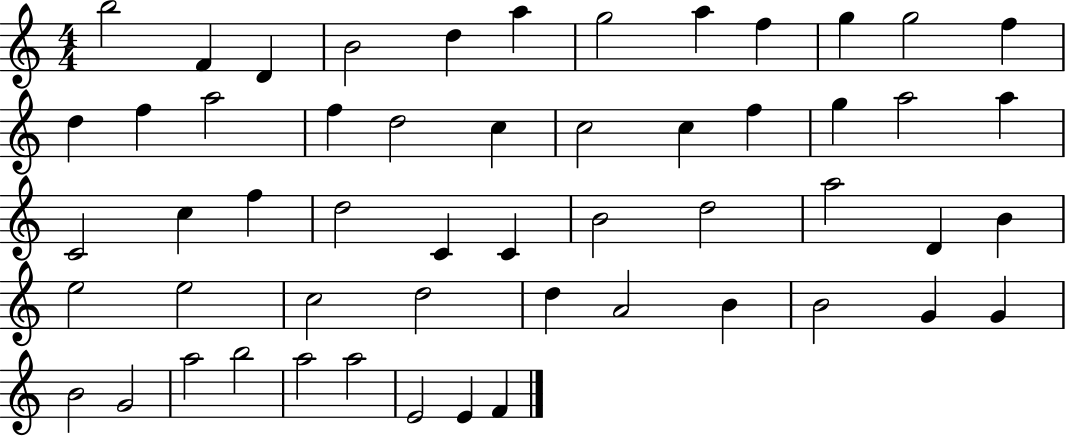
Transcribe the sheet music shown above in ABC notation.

X:1
T:
M:4/4
L:1/8
K:C
b4 F2 D2 | B4 d2 a2 | g4 a2 f2 | g2 g4 f2 |
d2 f2 a4 | f2 d4 c2 | c4 c2 f2 | g2 a4 a2 |
C4 c2 f2 | d4 C2 C2 | B4 d4 | a4 D2 B2 |
e4 e4 | c4 d4 | d2 A4 B2 | B4 G2 G2 |
B4 G4 | a4 b4 | a4 a4 | E4 E2 F2 |]